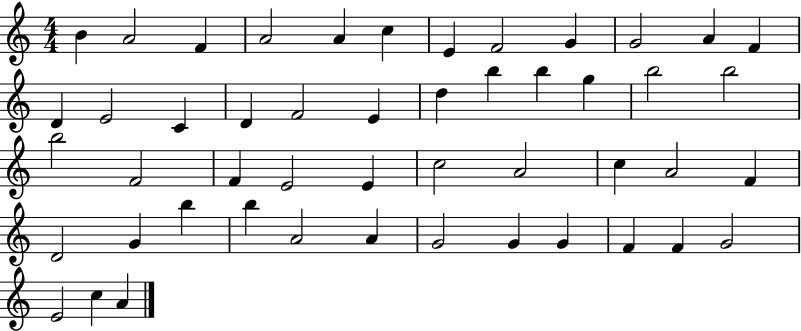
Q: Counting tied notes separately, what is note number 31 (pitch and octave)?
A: A4